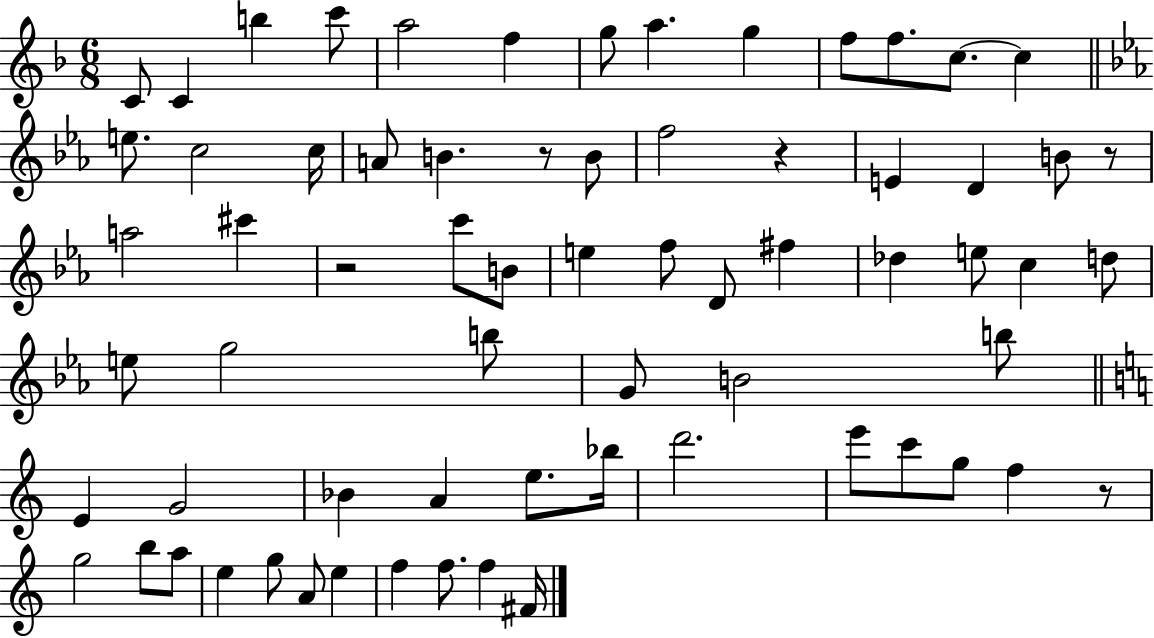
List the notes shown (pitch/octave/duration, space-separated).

C4/e C4/q B5/q C6/e A5/h F5/q G5/e A5/q. G5/q F5/e F5/e. C5/e. C5/q E5/e. C5/h C5/s A4/e B4/q. R/e B4/e F5/h R/q E4/q D4/q B4/e R/e A5/h C#6/q R/h C6/e B4/e E5/q F5/e D4/e F#5/q Db5/q E5/e C5/q D5/e E5/e G5/h B5/e G4/e B4/h B5/e E4/q G4/h Bb4/q A4/q E5/e. Bb5/s D6/h. E6/e C6/e G5/e F5/q R/e G5/h B5/e A5/e E5/q G5/e A4/e E5/q F5/q F5/e. F5/q F#4/s